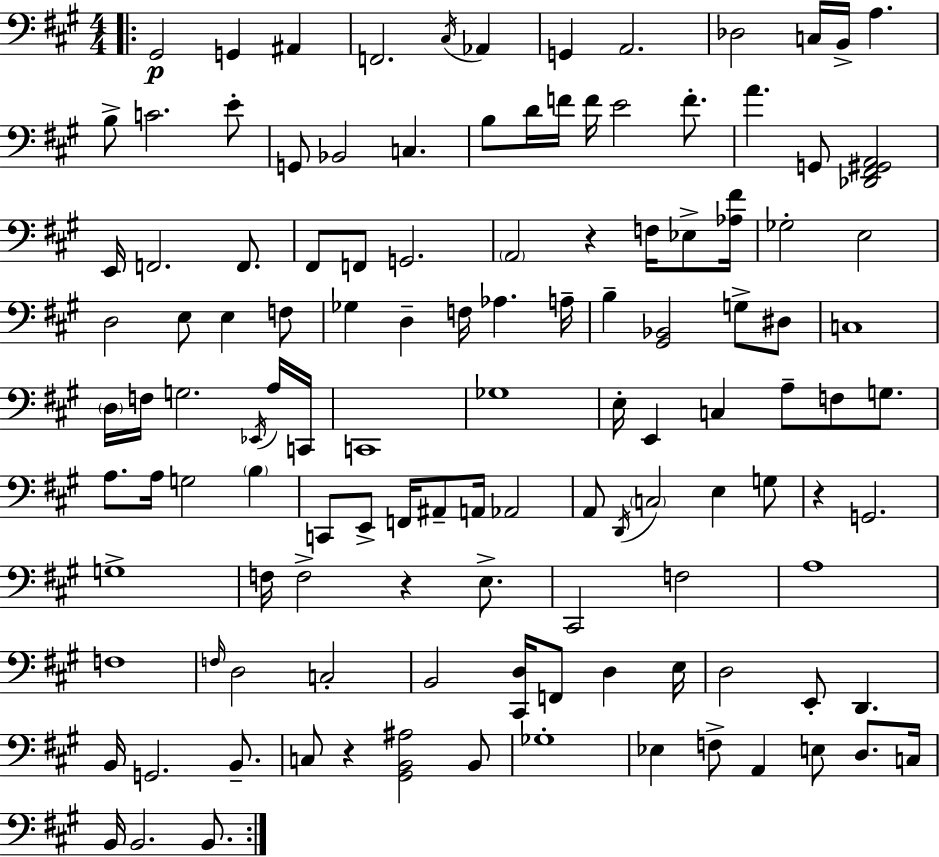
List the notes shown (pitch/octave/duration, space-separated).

G#2/h G2/q A#2/q F2/h. {C#3/s} Ab2/q G2/q A2/h. Db3/h C3/s B2/s A3/q. B3/e C4/h. E4/e G2/e Bb2/h C3/q. B3/e D4/s F4/s F4/s E4/h F4/e. A4/q. G2/e [Db2,F#2,G#2,A2]/h E2/s F2/h. F2/e. F#2/e F2/e G2/h. A2/h R/q F3/s Eb3/e [Ab3,F#4]/s Gb3/h E3/h D3/h E3/e E3/q F3/e Gb3/q D3/q F3/s Ab3/q. A3/s B3/q [G#2,Bb2]/h G3/e D#3/e C3/w D3/s F3/s G3/h. {Eb2/s} A3/s C2/s C2/w Gb3/w E3/s E2/q C3/q A3/e F3/e G3/e. A3/e. A3/s G3/h B3/q C2/e E2/e F2/s A#2/e A2/s Ab2/h A2/e {D2/s} C3/h E3/q G3/e R/q G2/h. G3/w F3/s F3/h R/q E3/e. C#2/h F3/h A3/w F3/w {F3/s} D3/h C3/h B2/h [C#2,D3]/s F2/e D3/q E3/s D3/h E2/e D2/q. B2/s G2/h. B2/e. C3/e R/q [G#2,B2,A#3]/h B2/e Gb3/w Eb3/q F3/e A2/q E3/e D3/e. C3/s B2/s B2/h. B2/e.